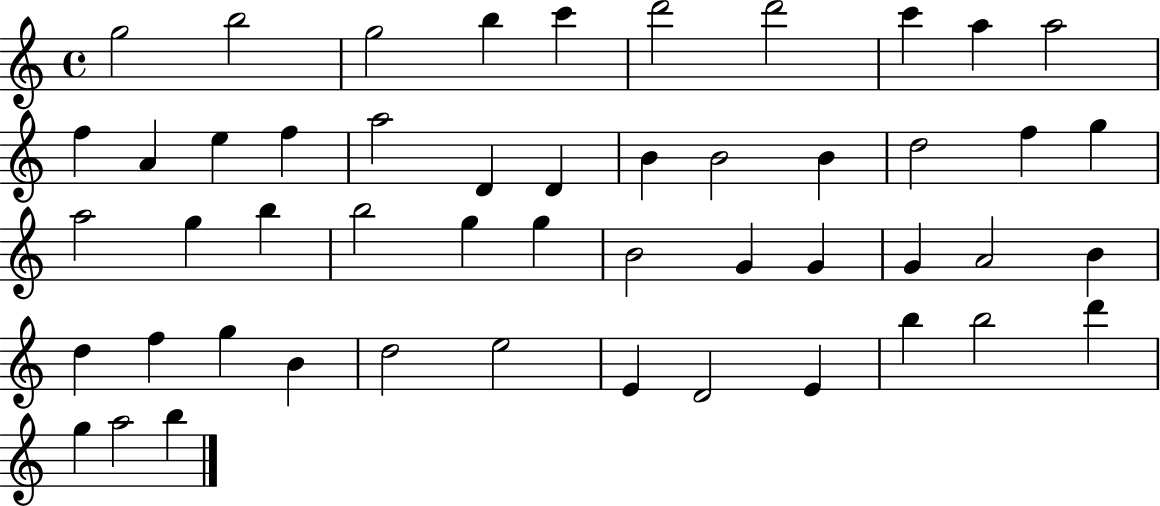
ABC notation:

X:1
T:
M:C
L:1/8
K:C
g4 b4 | g4 b2 c'2 | d'4 d'4 | c'2 a2 a4 |
f2 A2 e2 f2 | a4 D2 D2 | B2 B4 B2 | d4 f2 g2 |
a4 g2 b2 | b4 g2 g2 | B4 G2 G2 | G2 A4 B2 |
d2 f2 g2 B2 | d4 e4 | E2 D4 E2 | b2 b4 d'2 |
g2 a4 b2 |]